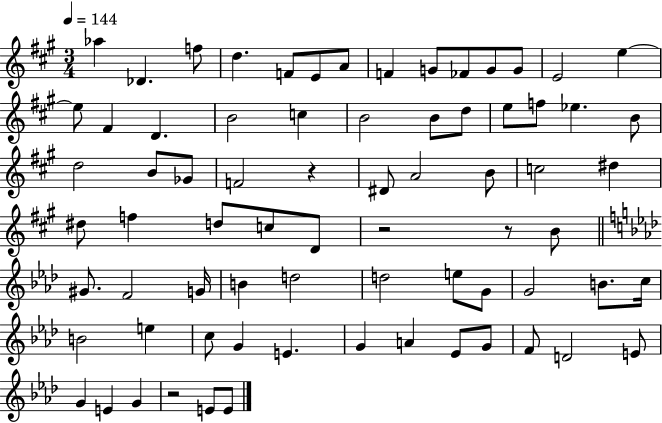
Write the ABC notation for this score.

X:1
T:
M:3/4
L:1/8
Q:1/4=144
K:A
_a2 _D3 =f | d3 =F E A | =F2 =G _F =G =G | E4 e2- |
e F2 D3 | B4 =c2 | B4 B d | e =f _e3 B |
d4 B _G | =F4 z2 | ^D A4 B | =c4 ^d2 |
^d =f2 =d =c =D | z4 z B ||
K:Ab
^G3/2 F4 =G/2 | =B2 =d4 | =d4 =e G | G4 =B3/2 c/2 |
=B4 =e2 | c G2 =E3 | G2 =A2 E G | F =D4 =E |
G2 =E2 G2 | z4 =E =E |]